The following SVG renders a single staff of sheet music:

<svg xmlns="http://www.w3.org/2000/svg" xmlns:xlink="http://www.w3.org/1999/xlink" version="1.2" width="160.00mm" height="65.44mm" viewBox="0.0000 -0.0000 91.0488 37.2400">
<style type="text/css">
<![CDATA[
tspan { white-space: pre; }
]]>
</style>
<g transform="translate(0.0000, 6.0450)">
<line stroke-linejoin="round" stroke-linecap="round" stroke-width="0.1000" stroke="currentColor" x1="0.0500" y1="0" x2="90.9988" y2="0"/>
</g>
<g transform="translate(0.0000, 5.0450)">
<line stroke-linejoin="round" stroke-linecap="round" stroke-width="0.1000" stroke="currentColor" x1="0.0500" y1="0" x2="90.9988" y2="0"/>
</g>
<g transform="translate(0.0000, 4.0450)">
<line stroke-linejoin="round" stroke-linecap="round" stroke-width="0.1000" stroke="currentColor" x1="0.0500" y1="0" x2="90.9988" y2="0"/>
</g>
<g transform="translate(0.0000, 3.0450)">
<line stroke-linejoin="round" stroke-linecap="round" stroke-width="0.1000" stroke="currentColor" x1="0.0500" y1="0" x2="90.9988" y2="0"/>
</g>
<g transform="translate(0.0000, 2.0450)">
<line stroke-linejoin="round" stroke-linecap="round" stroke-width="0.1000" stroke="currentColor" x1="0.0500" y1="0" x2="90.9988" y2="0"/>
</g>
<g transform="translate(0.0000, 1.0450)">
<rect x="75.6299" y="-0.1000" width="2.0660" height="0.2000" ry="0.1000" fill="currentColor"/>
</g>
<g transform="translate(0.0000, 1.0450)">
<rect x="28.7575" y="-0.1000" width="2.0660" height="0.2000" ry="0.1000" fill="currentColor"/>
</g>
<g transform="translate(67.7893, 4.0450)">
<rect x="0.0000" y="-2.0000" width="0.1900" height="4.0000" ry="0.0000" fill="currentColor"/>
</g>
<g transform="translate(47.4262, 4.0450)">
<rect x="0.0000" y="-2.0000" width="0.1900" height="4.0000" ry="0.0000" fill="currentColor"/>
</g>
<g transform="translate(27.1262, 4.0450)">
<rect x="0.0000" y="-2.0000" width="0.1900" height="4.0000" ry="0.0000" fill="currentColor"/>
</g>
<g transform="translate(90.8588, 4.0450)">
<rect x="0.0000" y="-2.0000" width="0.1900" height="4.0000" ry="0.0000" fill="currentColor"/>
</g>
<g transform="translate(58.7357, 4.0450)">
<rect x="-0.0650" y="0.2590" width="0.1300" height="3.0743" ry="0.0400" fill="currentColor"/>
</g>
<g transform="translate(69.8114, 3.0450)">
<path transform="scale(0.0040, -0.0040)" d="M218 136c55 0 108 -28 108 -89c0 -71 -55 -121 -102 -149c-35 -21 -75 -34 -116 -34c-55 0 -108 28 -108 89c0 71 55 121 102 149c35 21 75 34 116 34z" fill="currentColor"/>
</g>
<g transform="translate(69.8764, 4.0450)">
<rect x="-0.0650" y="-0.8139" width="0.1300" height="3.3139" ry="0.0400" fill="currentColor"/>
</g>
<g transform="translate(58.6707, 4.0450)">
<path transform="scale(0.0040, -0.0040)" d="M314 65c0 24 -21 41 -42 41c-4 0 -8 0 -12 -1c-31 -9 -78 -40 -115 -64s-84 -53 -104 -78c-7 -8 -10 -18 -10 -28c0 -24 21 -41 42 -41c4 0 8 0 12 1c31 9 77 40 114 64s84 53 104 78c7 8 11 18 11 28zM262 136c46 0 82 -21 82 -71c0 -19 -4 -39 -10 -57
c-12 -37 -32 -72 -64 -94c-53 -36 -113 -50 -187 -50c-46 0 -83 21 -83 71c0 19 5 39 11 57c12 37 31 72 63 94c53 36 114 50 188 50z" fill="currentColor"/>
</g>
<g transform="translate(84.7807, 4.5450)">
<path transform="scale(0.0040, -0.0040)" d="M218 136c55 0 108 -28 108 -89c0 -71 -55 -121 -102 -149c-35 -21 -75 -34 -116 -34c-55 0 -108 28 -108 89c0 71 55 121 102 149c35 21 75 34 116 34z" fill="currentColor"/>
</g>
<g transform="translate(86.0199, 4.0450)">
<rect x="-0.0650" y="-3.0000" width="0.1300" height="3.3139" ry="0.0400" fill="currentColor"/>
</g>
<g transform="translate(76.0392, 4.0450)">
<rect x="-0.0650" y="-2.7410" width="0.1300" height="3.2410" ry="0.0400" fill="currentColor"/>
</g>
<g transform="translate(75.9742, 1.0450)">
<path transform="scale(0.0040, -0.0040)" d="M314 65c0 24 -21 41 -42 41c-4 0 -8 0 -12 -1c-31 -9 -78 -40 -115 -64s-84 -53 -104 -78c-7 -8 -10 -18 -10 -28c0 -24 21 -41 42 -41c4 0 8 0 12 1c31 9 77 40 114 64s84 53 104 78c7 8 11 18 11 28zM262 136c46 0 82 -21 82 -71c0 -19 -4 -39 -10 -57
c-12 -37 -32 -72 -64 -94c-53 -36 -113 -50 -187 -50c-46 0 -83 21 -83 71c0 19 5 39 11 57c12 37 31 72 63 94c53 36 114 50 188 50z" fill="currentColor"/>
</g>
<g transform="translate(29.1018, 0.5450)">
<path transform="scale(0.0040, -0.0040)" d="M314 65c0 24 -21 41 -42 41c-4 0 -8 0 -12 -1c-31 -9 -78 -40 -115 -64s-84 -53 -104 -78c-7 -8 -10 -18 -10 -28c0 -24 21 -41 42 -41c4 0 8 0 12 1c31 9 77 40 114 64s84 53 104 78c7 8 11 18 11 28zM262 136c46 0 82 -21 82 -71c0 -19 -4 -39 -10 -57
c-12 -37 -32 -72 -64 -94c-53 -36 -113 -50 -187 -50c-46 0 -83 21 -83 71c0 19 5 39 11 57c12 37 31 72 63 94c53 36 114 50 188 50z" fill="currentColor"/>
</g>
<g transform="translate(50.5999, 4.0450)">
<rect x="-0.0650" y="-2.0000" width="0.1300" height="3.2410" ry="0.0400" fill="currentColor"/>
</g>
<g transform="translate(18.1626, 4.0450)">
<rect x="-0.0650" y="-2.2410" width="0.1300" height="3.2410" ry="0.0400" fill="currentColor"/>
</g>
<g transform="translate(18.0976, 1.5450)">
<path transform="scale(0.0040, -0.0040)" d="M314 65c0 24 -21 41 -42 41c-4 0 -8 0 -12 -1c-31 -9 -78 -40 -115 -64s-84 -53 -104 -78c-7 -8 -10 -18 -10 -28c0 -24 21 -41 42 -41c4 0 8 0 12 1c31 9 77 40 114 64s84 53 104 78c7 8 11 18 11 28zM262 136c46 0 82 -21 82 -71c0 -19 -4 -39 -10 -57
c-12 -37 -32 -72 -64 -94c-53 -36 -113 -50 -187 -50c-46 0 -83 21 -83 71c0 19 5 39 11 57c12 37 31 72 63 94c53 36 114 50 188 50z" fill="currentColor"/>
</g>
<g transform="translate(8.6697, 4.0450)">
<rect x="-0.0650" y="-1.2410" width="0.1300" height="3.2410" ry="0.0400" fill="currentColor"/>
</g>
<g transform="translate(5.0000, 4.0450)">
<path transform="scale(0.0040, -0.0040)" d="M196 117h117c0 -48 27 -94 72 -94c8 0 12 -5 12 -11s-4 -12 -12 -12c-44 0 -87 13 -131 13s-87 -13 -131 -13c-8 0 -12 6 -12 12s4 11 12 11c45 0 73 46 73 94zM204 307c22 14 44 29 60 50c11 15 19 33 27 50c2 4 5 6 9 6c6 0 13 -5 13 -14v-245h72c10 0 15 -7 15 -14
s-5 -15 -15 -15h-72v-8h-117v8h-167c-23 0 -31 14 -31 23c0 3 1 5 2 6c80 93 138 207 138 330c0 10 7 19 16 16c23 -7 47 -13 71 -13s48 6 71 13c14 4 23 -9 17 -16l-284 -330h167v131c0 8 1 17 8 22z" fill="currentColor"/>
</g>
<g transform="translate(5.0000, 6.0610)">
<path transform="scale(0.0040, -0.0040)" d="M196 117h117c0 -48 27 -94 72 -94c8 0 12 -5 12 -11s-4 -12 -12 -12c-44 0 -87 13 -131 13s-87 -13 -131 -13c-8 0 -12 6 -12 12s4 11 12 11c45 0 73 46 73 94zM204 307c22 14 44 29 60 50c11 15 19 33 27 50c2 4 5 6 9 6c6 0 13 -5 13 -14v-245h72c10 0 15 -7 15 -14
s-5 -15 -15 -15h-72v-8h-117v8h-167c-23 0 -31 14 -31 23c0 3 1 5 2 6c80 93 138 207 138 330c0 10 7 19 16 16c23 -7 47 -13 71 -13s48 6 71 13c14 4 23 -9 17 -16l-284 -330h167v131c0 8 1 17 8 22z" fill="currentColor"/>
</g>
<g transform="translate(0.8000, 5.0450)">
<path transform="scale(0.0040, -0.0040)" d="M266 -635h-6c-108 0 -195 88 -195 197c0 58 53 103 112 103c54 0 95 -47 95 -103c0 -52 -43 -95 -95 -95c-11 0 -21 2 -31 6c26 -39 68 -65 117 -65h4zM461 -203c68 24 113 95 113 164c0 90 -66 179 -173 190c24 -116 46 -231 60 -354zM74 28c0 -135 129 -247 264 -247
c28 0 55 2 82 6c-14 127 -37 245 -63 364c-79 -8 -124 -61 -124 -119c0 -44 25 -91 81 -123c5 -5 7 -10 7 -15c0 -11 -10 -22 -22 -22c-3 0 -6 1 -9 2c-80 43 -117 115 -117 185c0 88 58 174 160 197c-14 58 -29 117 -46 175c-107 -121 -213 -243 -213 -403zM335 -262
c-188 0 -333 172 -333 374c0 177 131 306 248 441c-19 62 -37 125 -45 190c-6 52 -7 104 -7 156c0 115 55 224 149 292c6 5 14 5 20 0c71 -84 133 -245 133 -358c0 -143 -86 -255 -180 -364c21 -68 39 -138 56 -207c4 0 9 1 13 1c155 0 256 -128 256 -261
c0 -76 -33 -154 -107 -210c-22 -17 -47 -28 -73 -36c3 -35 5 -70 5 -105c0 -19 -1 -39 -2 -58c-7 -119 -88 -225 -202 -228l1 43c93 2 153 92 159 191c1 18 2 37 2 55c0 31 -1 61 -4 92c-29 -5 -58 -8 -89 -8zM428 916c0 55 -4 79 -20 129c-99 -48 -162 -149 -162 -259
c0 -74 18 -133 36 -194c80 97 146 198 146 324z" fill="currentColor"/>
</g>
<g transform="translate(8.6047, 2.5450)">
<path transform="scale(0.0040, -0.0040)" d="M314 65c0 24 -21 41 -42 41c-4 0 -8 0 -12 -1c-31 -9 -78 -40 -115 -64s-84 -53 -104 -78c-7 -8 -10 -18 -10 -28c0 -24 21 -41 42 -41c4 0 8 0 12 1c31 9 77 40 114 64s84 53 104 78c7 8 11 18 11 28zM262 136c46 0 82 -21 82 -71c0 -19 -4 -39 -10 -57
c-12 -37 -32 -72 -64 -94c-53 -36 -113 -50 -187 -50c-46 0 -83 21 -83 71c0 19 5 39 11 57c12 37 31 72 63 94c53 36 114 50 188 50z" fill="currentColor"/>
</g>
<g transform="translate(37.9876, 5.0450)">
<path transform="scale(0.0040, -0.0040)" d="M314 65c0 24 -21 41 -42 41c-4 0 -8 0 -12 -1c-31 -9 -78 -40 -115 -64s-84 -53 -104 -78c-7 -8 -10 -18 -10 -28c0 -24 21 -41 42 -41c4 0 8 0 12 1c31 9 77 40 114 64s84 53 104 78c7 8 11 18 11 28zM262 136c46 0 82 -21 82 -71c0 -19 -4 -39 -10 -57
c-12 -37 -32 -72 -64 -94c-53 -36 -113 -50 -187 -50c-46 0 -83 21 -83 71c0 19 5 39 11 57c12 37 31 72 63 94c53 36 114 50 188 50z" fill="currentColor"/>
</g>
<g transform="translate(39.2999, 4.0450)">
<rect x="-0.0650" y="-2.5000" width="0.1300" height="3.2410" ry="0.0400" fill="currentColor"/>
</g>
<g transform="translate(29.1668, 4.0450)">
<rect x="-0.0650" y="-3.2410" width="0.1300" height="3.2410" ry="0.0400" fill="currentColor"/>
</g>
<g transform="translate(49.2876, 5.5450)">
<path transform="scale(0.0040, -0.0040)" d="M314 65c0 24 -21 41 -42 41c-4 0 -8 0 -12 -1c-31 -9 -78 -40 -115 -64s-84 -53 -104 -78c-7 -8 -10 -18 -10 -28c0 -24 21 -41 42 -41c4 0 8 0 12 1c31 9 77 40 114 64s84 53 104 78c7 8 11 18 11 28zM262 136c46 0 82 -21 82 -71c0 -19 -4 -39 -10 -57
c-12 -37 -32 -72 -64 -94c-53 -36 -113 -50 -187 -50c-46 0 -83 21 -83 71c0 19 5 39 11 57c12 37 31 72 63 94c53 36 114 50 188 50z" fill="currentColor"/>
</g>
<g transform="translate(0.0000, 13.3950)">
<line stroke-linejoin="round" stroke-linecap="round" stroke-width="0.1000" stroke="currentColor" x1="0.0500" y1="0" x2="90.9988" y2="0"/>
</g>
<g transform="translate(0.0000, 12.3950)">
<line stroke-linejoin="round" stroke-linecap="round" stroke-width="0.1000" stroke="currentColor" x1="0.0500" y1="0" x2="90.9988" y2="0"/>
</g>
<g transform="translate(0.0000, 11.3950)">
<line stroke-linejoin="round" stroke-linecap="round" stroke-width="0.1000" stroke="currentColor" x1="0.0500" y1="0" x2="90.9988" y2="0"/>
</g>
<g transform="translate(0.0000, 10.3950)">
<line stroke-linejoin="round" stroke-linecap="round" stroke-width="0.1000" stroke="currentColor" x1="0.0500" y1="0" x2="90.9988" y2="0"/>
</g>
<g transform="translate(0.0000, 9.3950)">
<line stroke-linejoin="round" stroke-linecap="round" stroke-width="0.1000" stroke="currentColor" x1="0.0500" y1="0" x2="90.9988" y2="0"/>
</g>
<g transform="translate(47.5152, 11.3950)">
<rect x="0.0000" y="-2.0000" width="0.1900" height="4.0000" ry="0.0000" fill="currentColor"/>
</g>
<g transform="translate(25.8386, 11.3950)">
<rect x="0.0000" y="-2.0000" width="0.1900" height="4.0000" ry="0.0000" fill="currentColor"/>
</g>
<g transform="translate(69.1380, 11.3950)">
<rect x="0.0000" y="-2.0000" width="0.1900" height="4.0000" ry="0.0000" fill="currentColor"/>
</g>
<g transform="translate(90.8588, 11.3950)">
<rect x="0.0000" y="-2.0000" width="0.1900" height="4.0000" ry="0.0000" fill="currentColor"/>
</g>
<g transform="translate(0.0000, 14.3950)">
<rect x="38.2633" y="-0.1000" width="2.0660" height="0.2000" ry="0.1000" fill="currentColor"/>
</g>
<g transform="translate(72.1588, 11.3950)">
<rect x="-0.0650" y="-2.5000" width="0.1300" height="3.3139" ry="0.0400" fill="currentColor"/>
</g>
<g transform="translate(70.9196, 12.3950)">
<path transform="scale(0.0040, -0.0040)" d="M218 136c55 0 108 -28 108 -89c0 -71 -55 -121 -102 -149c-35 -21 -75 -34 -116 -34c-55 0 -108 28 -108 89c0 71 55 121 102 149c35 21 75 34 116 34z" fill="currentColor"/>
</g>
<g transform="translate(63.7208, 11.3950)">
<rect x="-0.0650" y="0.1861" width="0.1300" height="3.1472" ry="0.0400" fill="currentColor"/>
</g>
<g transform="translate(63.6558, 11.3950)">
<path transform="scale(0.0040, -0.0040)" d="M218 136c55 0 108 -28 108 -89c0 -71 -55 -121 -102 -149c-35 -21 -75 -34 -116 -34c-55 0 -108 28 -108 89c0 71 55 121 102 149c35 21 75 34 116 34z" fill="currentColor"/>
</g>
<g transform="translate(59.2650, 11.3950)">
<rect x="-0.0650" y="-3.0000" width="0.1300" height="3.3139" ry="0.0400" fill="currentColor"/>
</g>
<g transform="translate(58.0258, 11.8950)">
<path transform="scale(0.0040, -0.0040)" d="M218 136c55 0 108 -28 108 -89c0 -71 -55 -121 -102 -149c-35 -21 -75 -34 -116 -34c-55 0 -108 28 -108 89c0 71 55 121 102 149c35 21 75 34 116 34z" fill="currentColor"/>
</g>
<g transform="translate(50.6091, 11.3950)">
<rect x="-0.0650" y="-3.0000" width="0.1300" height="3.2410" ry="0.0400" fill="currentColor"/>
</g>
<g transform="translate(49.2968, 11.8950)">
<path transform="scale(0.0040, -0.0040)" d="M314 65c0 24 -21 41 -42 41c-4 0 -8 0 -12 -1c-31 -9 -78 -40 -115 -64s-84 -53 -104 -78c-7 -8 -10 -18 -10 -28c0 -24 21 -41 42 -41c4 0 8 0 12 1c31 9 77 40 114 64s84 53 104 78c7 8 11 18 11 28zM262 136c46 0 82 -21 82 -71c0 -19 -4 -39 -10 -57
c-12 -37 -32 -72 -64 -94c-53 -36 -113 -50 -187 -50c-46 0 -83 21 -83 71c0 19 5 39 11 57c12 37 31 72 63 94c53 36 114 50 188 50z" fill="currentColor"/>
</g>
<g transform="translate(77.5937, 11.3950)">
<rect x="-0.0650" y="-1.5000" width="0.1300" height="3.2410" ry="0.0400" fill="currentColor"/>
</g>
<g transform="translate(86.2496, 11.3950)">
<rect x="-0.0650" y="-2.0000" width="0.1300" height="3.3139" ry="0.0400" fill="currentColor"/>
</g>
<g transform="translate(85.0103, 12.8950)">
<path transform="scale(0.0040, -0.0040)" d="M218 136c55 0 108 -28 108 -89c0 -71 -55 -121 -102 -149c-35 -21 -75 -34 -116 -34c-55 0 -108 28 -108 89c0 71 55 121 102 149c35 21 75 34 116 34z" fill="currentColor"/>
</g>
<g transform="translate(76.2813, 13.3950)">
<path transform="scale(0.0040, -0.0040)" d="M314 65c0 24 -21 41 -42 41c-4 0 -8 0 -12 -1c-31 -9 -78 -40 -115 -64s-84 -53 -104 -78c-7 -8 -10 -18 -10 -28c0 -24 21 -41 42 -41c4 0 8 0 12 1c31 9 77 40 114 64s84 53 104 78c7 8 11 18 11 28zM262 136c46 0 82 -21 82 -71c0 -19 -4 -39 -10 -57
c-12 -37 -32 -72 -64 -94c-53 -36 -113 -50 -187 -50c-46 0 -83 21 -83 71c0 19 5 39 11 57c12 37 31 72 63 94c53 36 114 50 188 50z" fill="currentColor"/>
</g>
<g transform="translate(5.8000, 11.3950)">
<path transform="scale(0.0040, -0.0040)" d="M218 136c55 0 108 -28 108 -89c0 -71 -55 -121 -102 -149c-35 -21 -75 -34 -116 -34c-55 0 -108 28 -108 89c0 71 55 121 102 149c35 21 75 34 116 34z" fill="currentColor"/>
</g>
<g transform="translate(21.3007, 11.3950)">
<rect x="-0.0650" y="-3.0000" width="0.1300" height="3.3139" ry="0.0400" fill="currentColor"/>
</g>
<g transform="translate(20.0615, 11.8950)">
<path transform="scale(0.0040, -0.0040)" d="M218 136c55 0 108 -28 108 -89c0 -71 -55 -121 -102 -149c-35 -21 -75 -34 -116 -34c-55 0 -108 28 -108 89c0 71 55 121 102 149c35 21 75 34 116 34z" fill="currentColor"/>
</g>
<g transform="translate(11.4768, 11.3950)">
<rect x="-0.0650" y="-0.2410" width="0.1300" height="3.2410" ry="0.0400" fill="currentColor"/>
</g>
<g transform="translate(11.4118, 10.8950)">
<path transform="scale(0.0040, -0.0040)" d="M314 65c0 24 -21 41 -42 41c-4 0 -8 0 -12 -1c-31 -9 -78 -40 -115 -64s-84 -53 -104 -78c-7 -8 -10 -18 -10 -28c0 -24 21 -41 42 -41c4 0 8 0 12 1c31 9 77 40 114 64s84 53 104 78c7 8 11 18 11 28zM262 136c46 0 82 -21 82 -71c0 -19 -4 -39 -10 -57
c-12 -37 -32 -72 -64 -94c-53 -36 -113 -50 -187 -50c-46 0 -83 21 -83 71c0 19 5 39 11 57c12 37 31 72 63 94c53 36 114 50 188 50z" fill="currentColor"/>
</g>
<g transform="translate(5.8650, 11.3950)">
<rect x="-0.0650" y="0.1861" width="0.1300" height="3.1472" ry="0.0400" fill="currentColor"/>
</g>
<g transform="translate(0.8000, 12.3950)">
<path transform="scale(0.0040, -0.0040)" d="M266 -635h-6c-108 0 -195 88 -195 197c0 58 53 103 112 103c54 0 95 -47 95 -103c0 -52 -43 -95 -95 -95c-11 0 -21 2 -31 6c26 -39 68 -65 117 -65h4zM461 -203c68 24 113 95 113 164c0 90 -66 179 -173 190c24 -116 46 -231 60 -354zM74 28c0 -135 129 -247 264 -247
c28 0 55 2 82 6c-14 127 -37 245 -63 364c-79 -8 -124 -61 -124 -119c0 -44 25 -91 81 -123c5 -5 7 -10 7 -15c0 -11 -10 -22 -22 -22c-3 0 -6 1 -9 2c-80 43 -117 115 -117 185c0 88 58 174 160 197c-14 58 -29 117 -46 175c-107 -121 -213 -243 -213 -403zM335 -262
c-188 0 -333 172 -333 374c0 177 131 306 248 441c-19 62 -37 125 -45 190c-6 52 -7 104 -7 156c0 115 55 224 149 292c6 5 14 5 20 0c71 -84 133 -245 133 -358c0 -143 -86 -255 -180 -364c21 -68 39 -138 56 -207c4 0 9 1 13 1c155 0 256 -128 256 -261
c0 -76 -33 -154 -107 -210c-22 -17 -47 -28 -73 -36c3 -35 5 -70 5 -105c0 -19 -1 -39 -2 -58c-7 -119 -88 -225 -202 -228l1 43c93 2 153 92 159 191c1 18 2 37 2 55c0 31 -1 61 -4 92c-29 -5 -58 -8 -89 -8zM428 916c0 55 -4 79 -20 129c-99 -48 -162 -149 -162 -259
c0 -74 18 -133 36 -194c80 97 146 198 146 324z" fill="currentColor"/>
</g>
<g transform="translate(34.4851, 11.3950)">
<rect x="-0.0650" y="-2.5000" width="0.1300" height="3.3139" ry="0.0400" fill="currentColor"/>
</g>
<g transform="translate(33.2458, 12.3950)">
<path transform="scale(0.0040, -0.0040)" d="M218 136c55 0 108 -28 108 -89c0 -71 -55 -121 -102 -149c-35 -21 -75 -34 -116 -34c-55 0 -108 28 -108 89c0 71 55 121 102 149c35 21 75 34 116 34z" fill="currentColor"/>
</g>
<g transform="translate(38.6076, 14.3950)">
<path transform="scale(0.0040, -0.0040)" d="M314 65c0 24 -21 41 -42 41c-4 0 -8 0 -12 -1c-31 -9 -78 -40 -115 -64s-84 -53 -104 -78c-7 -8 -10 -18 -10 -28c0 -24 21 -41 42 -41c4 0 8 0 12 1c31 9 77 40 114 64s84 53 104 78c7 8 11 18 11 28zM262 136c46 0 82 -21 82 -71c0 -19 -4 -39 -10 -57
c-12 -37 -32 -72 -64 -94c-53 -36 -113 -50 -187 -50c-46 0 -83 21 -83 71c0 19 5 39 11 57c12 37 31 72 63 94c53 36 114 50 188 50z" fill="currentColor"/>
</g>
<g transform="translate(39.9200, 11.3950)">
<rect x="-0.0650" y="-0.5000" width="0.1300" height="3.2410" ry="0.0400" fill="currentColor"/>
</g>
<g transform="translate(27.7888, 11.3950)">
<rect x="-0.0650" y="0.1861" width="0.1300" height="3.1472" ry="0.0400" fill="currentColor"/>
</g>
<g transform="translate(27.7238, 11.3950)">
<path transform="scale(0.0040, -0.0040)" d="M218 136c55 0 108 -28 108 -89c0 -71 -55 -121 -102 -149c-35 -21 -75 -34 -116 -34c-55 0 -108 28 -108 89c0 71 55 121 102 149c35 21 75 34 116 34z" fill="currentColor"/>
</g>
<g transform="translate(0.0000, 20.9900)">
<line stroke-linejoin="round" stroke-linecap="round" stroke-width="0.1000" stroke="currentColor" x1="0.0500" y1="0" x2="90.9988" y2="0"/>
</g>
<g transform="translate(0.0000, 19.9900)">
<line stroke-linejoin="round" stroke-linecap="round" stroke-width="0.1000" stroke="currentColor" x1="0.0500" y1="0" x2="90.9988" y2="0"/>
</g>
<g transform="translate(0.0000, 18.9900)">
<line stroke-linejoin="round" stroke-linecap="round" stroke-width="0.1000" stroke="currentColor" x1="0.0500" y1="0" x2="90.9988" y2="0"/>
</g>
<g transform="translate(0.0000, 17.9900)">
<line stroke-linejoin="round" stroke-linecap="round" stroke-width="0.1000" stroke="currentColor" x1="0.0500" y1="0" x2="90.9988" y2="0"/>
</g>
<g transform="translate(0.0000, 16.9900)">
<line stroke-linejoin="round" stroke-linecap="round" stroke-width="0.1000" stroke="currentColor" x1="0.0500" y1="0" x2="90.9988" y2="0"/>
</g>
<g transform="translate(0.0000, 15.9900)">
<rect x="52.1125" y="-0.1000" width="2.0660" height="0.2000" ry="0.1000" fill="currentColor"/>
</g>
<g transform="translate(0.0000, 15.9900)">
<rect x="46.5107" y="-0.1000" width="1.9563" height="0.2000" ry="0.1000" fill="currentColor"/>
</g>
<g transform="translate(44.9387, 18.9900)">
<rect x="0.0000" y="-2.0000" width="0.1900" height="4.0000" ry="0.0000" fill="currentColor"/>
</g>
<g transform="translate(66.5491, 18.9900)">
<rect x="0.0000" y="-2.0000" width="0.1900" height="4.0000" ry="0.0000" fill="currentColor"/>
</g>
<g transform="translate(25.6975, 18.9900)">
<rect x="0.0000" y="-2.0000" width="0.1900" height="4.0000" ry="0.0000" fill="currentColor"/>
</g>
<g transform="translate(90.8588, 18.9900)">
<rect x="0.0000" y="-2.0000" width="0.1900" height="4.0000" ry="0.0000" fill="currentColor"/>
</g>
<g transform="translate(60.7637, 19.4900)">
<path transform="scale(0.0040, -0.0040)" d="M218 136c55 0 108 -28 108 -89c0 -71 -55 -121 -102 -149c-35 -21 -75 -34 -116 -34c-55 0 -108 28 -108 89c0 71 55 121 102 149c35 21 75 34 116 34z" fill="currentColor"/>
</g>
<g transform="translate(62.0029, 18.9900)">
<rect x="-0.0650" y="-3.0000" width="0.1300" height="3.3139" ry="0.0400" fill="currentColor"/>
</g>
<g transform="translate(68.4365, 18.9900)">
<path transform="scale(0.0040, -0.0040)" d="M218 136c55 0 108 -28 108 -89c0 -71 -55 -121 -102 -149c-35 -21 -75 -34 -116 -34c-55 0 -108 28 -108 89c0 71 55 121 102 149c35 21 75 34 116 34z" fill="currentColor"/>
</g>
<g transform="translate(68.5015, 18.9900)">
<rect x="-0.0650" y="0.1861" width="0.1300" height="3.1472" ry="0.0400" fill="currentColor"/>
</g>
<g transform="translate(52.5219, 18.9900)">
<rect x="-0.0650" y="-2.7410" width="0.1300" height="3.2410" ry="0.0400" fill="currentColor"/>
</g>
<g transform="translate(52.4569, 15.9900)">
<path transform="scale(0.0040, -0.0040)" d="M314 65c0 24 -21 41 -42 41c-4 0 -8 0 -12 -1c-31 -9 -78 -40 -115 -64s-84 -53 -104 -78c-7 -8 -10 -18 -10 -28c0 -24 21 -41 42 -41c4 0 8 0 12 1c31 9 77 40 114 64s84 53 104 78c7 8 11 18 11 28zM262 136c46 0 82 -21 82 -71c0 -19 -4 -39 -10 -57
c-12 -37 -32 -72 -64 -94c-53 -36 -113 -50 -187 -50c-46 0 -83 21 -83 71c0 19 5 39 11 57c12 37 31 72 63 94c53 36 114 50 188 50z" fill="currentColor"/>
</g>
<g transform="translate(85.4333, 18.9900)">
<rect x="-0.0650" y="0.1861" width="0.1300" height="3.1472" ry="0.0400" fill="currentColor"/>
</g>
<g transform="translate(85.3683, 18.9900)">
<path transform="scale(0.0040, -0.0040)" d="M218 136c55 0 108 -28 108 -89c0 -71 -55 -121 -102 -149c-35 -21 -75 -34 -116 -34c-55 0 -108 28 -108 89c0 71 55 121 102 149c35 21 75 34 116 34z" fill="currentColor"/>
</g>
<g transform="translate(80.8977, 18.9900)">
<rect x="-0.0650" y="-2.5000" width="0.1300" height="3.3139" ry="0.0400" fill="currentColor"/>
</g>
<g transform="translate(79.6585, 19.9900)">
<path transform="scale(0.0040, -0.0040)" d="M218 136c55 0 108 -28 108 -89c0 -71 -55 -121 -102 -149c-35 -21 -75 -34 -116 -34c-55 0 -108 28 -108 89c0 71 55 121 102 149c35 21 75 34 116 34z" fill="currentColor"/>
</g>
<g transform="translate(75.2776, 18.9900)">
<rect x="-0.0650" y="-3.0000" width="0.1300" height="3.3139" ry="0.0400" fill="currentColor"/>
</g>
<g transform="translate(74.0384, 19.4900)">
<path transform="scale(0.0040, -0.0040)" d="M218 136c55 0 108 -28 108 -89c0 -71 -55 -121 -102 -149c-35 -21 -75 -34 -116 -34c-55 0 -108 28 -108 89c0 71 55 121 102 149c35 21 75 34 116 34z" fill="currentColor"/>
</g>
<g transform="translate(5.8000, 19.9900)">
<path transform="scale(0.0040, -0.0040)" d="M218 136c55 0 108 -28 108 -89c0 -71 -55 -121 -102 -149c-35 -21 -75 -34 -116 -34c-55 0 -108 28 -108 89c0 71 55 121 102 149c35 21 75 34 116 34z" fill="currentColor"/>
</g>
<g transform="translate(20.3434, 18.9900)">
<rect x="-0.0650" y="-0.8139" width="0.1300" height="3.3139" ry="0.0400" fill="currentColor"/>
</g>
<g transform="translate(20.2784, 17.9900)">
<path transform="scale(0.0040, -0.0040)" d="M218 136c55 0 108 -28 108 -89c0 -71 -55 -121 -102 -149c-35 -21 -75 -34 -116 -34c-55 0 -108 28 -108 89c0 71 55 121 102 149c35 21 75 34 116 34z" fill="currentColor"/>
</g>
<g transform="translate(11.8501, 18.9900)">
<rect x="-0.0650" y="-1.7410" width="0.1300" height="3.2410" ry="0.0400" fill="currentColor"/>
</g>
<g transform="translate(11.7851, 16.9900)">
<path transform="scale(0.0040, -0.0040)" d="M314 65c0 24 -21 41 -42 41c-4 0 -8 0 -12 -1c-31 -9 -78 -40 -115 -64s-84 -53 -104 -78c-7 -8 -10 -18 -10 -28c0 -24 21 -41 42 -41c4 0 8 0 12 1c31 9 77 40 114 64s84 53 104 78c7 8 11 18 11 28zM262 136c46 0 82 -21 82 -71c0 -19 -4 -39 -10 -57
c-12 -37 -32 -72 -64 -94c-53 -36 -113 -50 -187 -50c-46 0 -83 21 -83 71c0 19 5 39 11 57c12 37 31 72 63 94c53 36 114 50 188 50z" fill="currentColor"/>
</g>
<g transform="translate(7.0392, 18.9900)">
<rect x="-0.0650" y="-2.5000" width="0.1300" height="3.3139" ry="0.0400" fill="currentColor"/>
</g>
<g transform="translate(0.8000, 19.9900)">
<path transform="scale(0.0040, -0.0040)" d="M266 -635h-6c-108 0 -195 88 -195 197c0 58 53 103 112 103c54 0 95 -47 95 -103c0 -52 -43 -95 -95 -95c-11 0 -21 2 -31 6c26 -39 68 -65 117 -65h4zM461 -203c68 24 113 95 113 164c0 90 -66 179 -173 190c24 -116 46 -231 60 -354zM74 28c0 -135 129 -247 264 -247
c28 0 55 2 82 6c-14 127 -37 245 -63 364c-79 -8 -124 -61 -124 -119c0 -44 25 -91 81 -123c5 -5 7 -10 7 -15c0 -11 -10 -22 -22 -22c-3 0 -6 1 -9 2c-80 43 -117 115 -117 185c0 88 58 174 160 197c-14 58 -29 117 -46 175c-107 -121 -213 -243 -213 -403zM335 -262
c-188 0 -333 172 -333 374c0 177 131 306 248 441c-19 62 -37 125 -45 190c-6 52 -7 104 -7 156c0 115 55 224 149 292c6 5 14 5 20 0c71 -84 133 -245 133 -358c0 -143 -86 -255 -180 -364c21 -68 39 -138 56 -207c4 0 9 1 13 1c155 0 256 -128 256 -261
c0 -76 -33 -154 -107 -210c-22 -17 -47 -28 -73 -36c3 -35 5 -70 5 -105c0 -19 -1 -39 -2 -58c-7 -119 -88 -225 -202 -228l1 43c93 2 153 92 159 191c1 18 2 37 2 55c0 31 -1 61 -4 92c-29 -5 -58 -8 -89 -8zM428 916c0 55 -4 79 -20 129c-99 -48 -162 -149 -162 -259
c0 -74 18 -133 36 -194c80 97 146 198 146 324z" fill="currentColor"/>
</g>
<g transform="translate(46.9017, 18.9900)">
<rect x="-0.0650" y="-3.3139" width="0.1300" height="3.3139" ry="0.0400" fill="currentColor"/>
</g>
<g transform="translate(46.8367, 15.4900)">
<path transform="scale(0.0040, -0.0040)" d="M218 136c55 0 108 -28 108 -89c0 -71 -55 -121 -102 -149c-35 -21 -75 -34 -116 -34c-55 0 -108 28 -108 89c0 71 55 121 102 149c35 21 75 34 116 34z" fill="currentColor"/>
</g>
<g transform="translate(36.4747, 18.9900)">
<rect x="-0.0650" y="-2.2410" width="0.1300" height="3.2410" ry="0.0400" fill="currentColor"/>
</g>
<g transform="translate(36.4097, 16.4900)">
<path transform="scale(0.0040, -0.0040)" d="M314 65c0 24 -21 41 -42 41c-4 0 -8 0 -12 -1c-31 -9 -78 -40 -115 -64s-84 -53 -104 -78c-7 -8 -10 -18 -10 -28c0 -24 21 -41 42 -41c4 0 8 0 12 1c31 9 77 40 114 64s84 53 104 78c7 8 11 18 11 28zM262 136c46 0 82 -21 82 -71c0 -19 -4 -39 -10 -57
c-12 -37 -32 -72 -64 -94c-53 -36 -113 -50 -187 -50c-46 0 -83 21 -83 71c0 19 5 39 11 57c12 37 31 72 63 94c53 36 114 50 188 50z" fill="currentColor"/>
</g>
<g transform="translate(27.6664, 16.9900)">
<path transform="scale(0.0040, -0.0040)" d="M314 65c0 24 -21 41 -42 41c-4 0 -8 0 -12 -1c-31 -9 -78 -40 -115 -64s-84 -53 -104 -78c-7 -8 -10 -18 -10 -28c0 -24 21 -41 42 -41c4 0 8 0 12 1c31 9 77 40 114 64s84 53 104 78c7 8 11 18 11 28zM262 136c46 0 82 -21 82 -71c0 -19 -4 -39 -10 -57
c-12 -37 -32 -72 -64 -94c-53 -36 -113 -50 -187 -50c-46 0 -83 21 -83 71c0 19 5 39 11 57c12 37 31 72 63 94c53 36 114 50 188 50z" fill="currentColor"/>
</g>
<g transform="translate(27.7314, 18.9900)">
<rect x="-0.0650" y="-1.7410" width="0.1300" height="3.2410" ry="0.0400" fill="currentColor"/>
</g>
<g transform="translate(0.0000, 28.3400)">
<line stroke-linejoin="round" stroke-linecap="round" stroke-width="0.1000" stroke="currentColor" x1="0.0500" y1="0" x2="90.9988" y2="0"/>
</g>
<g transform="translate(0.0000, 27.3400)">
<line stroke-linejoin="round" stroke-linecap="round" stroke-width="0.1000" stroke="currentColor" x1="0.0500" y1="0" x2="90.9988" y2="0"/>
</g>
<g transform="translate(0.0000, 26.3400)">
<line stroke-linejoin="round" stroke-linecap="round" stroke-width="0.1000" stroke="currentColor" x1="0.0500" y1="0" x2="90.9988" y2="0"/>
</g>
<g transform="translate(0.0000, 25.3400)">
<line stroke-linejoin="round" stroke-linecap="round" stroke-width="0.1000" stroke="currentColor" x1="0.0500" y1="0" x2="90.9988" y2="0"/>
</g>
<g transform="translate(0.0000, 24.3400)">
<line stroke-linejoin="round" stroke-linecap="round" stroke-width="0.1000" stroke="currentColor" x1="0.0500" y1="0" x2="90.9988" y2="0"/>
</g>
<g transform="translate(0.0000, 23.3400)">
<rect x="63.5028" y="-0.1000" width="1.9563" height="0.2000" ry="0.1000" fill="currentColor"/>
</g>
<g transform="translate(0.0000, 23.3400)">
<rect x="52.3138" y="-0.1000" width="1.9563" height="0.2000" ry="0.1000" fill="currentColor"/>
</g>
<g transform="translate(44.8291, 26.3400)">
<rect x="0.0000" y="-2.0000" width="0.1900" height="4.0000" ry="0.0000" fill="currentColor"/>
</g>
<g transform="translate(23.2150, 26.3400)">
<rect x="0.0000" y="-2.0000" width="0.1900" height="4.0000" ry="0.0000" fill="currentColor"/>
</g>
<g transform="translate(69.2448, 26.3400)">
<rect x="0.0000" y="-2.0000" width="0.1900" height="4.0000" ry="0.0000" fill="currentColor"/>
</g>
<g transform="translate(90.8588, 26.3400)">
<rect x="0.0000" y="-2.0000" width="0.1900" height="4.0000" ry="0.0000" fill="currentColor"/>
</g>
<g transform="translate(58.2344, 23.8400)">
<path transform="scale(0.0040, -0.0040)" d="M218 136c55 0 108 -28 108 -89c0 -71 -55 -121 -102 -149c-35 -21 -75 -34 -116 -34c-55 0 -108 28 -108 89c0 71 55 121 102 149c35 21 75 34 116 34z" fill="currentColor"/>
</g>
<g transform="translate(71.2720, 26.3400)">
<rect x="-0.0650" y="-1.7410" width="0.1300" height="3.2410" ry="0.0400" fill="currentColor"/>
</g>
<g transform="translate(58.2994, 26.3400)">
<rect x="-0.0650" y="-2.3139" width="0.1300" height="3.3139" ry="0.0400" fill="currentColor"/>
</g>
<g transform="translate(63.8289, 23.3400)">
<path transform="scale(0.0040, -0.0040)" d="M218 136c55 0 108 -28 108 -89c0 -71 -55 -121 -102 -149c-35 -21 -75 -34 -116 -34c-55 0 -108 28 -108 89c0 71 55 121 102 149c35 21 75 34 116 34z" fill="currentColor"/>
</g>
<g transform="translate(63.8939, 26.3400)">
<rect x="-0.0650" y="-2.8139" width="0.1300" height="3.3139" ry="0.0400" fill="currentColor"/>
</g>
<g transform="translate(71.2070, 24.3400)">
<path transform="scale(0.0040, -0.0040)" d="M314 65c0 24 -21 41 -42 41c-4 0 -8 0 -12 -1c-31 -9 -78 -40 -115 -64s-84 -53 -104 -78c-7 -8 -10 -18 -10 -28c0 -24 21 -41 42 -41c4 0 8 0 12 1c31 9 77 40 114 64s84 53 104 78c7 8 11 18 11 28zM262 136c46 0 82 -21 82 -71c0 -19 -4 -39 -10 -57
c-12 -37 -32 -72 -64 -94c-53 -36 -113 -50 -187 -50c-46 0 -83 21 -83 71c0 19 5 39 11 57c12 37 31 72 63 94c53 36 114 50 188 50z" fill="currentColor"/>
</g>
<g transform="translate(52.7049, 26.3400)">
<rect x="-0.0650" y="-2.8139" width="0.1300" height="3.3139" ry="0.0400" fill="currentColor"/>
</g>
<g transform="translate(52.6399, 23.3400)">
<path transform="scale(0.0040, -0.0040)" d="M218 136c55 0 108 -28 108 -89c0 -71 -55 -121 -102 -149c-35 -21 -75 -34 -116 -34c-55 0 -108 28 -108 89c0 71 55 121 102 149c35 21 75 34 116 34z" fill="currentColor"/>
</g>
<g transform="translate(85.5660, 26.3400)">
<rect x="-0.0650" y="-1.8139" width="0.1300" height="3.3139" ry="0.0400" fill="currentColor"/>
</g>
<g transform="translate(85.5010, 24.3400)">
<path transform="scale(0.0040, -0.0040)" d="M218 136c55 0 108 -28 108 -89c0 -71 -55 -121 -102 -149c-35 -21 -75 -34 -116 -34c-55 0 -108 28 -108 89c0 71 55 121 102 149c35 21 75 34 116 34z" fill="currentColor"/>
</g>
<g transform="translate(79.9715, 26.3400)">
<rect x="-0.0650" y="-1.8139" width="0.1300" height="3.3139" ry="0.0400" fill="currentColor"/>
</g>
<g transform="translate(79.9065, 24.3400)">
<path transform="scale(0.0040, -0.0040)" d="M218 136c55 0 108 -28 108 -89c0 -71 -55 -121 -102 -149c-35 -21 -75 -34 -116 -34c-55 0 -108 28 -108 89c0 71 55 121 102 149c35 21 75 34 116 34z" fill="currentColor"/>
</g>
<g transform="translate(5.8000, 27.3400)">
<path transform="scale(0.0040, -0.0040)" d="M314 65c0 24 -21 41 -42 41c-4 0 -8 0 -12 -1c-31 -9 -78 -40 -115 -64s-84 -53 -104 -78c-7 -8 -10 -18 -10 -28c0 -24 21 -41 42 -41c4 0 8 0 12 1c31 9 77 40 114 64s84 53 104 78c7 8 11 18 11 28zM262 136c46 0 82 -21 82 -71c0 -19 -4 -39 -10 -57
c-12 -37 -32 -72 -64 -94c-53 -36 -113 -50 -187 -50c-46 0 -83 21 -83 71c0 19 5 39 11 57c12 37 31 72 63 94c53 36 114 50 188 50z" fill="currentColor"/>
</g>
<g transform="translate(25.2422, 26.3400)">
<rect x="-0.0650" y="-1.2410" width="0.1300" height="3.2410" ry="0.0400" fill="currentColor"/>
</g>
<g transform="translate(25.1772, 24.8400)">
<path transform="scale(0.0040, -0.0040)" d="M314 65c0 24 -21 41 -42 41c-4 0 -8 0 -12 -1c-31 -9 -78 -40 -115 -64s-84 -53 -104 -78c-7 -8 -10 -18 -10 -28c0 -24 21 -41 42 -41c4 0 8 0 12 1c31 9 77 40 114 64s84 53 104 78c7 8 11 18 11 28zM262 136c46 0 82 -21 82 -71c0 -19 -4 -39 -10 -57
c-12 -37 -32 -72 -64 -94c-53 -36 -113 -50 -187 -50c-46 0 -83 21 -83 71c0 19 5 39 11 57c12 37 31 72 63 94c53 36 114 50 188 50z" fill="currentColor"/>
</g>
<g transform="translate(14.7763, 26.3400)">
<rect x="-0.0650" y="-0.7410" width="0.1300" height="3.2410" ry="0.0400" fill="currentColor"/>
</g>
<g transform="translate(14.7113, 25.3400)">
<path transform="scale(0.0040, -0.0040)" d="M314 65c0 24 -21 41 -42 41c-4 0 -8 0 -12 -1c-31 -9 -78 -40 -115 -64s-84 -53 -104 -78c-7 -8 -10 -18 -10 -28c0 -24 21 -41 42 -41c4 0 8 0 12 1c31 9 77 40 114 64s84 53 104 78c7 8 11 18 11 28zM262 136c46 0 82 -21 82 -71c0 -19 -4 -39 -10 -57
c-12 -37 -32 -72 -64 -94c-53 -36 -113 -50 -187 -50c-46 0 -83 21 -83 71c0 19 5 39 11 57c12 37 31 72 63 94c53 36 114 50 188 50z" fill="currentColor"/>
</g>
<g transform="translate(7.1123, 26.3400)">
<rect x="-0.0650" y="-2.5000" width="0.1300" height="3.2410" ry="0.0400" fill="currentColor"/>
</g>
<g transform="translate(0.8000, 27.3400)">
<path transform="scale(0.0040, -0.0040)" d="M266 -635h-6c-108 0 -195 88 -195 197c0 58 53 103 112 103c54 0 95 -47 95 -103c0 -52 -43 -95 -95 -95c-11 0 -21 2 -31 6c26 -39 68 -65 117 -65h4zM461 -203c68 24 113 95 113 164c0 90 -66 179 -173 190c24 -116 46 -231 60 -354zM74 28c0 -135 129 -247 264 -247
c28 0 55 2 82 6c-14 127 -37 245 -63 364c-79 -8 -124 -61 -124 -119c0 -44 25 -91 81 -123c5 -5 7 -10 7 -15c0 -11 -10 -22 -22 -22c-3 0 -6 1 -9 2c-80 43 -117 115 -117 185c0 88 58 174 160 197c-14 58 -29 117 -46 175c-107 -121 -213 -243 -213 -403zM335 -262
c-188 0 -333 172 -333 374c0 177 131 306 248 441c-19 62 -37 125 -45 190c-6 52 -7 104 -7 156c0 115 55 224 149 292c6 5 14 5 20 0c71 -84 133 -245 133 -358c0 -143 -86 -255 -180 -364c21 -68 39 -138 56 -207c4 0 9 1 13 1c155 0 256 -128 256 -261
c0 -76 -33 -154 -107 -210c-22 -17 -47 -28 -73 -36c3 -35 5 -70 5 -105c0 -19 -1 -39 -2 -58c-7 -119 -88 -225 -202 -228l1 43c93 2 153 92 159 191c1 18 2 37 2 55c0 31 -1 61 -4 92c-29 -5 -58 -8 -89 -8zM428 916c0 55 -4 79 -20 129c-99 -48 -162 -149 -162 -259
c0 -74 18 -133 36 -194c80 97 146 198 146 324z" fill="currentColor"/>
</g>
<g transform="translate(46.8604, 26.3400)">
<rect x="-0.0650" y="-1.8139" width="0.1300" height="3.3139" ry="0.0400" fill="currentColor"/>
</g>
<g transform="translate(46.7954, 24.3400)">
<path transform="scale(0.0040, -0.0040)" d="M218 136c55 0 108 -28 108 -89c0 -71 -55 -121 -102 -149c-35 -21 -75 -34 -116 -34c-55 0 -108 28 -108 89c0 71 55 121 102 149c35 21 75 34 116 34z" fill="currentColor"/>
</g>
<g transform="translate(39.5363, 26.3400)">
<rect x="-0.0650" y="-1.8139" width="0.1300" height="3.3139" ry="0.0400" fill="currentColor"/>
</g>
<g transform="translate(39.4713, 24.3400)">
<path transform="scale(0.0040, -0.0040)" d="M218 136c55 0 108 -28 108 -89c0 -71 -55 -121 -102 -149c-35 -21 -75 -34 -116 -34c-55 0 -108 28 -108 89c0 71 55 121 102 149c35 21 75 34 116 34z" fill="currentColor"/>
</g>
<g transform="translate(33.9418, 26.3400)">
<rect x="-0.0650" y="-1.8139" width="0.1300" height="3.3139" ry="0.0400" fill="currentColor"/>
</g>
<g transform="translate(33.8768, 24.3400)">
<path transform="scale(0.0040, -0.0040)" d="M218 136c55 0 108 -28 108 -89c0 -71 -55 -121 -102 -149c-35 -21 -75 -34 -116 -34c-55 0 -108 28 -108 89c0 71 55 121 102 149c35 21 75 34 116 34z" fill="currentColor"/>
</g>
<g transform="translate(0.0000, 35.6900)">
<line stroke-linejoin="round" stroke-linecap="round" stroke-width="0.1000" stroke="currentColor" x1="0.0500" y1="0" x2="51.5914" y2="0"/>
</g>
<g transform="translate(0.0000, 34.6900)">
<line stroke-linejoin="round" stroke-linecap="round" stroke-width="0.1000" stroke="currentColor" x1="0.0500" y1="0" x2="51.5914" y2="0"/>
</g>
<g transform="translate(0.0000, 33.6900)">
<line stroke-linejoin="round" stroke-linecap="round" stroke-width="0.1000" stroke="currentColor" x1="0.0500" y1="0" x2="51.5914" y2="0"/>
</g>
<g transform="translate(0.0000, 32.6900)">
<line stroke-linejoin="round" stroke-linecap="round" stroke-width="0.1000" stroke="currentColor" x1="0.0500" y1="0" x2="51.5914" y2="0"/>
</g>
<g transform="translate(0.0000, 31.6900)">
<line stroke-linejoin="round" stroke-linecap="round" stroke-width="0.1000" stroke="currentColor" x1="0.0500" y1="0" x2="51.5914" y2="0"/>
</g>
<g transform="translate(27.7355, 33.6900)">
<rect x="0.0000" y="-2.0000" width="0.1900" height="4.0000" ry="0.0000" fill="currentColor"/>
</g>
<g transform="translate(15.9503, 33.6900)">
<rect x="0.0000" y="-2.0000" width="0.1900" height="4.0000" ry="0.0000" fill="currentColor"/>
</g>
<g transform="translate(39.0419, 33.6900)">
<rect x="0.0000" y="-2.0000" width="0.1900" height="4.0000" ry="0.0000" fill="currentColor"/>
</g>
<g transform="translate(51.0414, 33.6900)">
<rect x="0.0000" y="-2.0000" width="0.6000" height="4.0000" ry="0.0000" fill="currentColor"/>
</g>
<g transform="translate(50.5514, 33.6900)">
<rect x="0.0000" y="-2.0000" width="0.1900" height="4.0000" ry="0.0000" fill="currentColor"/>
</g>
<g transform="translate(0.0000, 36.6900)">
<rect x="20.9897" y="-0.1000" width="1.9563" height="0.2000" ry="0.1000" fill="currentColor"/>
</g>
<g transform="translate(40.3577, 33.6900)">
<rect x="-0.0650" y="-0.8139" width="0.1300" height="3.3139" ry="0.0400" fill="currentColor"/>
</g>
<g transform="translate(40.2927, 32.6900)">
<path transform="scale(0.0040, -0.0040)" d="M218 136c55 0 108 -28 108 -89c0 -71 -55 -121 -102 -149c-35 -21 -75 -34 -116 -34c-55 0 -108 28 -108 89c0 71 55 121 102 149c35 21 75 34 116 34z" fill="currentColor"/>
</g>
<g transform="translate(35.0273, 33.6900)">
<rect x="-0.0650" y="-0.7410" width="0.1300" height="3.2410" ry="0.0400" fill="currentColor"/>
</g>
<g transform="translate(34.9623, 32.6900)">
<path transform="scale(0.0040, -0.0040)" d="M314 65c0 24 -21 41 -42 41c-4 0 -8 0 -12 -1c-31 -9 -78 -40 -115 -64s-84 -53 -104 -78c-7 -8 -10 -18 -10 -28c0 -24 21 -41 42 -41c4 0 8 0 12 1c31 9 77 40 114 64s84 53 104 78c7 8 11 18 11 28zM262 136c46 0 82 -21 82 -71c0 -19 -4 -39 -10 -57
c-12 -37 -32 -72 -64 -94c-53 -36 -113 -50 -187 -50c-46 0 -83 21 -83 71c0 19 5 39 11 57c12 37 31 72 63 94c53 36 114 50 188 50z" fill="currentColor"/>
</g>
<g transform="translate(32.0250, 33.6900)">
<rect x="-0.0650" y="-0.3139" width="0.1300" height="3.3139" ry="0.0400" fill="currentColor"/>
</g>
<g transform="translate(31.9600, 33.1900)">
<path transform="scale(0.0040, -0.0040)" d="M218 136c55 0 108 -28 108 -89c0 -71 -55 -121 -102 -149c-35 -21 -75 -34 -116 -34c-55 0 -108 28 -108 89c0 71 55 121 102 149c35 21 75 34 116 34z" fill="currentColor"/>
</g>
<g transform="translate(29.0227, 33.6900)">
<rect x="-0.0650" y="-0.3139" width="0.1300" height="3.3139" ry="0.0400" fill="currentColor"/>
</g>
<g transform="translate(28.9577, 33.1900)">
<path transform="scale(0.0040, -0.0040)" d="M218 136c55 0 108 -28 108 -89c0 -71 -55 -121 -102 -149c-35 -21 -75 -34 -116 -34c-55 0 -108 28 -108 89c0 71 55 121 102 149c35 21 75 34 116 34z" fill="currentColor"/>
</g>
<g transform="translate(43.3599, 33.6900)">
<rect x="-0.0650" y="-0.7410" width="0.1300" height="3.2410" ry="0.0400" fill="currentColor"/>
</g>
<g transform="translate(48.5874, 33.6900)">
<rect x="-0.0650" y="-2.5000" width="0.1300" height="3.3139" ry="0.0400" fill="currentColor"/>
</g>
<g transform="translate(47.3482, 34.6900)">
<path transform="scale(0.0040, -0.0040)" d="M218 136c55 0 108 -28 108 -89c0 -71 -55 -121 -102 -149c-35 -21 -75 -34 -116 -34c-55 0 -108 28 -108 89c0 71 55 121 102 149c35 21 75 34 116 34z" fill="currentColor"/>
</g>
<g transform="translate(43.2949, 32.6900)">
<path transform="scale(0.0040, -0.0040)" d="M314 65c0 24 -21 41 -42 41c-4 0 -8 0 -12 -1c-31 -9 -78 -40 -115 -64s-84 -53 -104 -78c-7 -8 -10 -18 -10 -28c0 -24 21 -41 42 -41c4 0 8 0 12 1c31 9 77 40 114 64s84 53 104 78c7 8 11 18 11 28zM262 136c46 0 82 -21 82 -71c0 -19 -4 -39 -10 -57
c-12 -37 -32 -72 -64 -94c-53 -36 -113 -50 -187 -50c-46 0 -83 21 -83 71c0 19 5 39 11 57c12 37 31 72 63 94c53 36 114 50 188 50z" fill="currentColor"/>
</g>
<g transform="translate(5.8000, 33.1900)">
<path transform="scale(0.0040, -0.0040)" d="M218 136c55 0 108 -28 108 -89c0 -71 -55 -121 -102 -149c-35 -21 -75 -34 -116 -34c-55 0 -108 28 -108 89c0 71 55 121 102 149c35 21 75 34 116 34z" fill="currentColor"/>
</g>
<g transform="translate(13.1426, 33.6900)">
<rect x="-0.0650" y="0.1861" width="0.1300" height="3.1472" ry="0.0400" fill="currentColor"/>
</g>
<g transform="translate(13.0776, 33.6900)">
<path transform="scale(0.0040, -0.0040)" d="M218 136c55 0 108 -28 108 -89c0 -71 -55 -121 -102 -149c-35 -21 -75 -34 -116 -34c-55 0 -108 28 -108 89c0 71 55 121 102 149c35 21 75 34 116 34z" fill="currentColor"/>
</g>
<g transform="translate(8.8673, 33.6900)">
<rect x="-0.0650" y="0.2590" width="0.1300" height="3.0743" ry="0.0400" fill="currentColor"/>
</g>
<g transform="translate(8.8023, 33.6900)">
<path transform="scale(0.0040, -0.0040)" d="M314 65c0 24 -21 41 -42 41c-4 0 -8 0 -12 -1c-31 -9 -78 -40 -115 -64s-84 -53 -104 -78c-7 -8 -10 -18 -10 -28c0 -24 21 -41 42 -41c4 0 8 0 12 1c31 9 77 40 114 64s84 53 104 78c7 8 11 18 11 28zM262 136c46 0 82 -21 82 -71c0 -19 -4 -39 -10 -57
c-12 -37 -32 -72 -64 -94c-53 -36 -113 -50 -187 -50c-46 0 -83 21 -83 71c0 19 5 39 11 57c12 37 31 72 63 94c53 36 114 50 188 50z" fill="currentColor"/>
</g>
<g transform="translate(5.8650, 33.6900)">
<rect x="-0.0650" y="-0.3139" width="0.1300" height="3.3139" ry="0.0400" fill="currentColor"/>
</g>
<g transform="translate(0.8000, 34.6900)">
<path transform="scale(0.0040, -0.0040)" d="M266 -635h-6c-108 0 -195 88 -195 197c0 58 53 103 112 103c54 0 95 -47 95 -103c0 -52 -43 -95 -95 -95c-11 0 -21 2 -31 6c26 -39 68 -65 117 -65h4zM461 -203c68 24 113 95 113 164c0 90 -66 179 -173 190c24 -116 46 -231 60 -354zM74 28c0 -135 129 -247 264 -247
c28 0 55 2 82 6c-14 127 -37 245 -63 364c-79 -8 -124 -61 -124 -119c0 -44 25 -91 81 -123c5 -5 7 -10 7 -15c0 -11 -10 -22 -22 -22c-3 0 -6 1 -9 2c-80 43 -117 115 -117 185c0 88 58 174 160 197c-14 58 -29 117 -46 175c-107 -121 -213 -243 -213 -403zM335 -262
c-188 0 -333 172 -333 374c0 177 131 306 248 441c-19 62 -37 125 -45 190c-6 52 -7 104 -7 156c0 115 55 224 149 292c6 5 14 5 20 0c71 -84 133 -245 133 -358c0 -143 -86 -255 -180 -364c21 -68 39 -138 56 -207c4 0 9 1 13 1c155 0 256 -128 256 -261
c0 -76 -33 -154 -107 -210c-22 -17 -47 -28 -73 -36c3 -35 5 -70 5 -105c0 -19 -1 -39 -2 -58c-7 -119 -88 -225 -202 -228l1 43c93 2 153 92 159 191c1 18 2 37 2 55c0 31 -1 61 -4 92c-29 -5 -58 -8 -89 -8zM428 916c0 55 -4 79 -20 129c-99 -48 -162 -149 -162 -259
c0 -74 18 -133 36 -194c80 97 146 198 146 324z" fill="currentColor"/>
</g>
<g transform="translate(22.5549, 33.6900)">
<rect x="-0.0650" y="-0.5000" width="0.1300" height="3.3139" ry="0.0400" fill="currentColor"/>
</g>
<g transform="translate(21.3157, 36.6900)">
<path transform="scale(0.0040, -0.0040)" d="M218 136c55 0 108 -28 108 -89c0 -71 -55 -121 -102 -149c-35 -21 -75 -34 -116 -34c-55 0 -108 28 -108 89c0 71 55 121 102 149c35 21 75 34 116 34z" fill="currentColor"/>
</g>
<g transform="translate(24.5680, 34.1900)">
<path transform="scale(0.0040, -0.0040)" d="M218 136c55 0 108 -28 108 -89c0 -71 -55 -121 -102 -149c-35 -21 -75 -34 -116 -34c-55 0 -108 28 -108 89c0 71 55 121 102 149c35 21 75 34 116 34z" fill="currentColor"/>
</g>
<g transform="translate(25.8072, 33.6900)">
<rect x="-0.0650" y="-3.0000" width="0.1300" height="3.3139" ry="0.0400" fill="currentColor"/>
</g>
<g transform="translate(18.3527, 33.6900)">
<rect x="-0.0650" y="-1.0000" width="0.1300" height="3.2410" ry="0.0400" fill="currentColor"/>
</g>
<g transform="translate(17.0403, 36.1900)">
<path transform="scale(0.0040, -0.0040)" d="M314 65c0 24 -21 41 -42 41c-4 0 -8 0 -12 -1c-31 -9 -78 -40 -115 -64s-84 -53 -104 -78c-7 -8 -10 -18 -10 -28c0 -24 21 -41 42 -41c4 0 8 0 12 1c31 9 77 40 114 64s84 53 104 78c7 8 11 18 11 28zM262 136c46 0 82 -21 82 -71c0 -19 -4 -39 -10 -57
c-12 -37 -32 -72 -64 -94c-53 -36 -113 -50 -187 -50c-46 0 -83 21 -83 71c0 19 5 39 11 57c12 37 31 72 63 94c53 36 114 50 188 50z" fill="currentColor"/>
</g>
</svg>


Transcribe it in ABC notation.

X:1
T:
M:4/4
L:1/8
K:C
e4 g4 | b4 G4 | F4 B4 | d2 a4 A2 |
B2 c4 A2 | B2 G2 C4 | A4 A2 B2 | G2 E4 F2 |
G2 f4 d2 | f4 g4 | b2 a4 A2 | B2 A2 G2 B2 |
G4 d4 | e4 f2 f2 | f2 a2 g2 a2 | f4 f2 f2 |
c2 B4 B2 | D4 C2 A2 | c2 c2 d4 | d2 d4 G2 |]